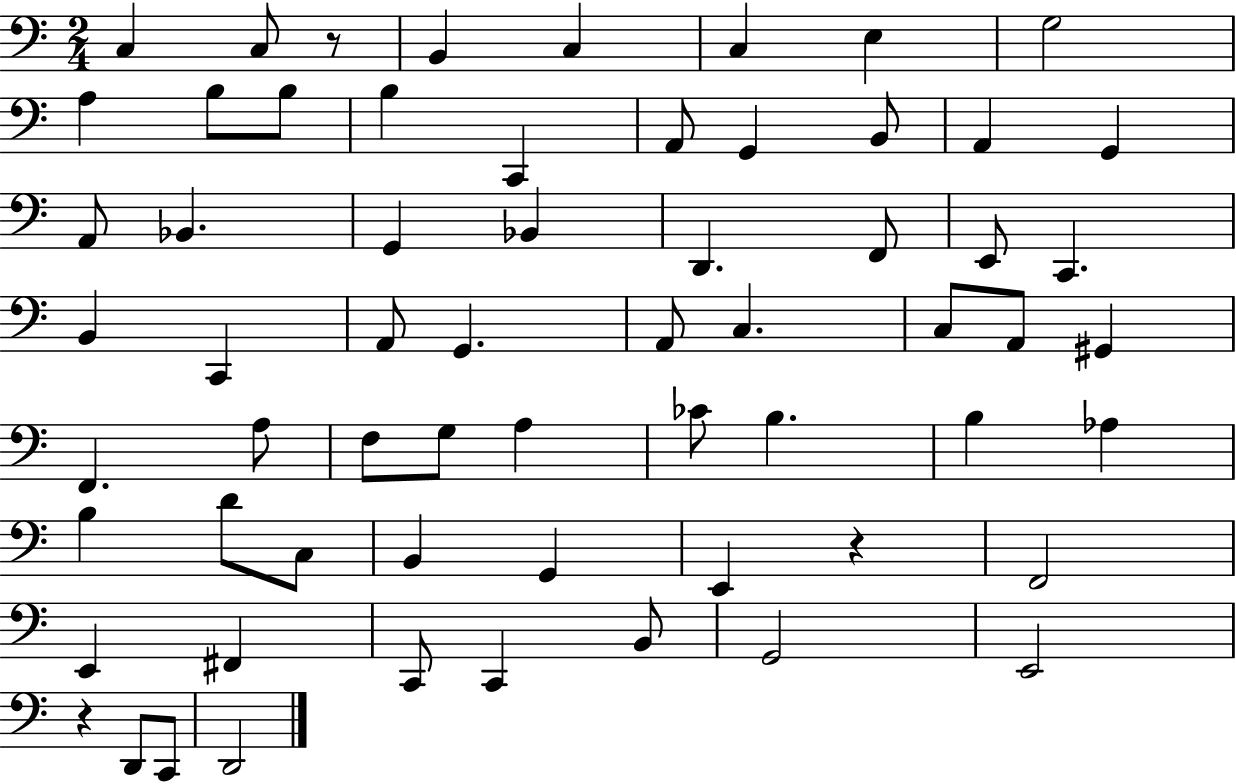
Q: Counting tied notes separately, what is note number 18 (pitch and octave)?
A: A2